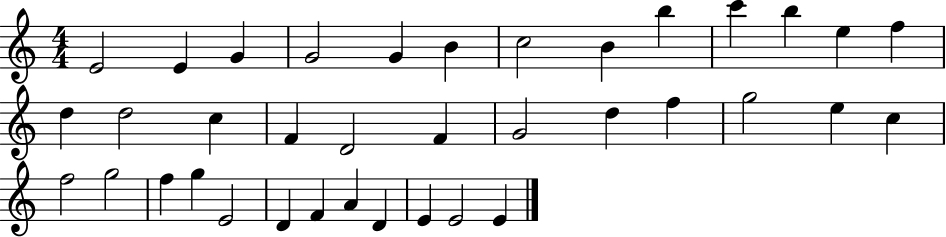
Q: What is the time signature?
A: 4/4